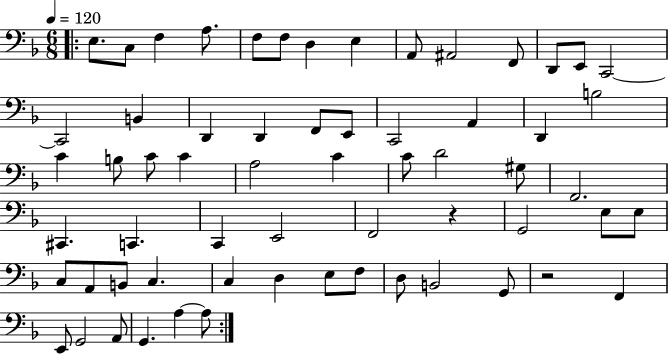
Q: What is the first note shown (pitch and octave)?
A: E3